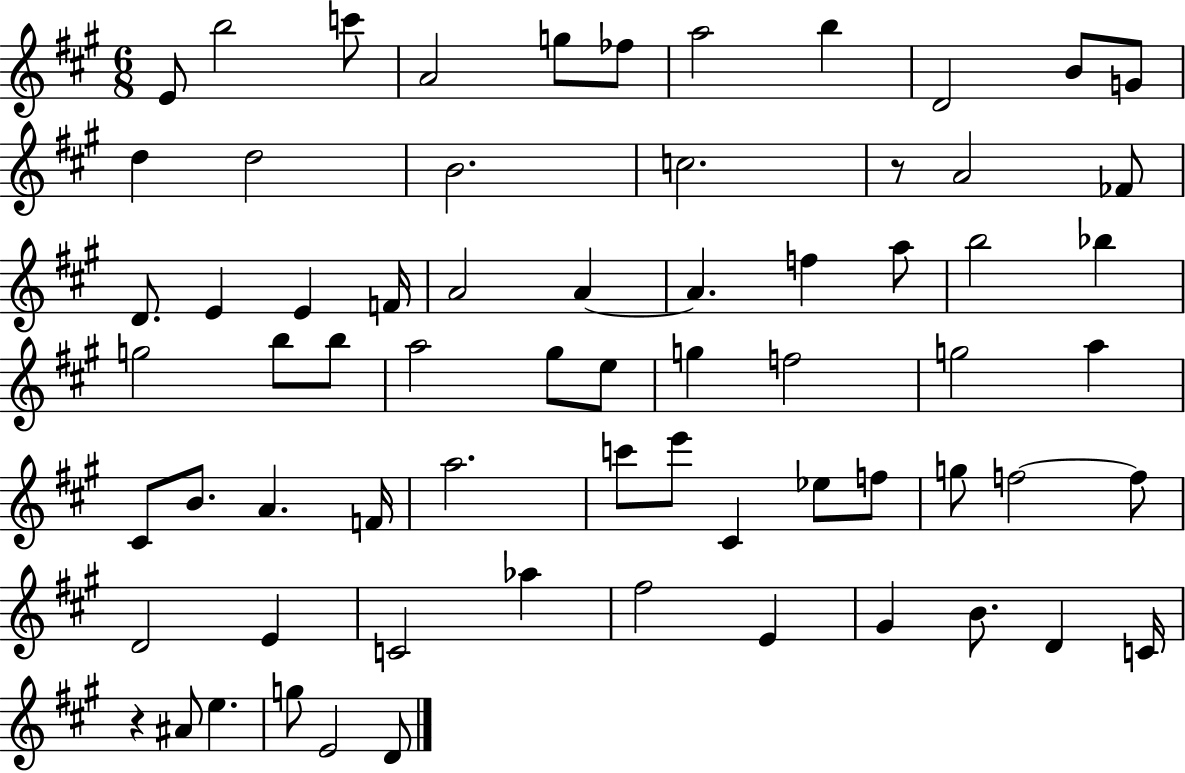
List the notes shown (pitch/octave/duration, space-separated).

E4/e B5/h C6/e A4/h G5/e Fb5/e A5/h B5/q D4/h B4/e G4/e D5/q D5/h B4/h. C5/h. R/e A4/h Fb4/e D4/e. E4/q E4/q F4/s A4/h A4/q A4/q. F5/q A5/e B5/h Bb5/q G5/h B5/e B5/e A5/h G#5/e E5/e G5/q F5/h G5/h A5/q C#4/e B4/e. A4/q. F4/s A5/h. C6/e E6/e C#4/q Eb5/e F5/e G5/e F5/h F5/e D4/h E4/q C4/h Ab5/q F#5/h E4/q G#4/q B4/e. D4/q C4/s R/q A#4/e E5/q. G5/e E4/h D4/e